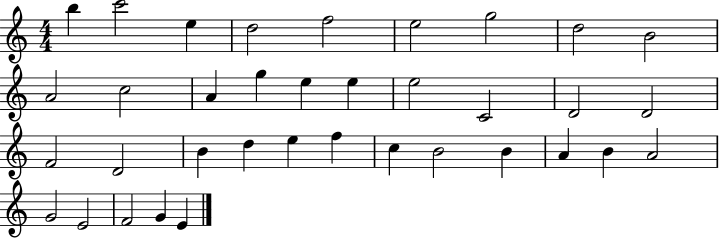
X:1
T:
M:4/4
L:1/8
K:C
b2 c'4 e2 | d4 f4 | e4 g4 | d4 B4 |
A4 c4 | A2 g2 e2 e2 | e4 C4 | D4 D4 |
F4 D4 | B2 d2 e2 f2 | c2 B4 B2 | A2 B2 A4 |
G4 E4 | F4 G2 E2 |]